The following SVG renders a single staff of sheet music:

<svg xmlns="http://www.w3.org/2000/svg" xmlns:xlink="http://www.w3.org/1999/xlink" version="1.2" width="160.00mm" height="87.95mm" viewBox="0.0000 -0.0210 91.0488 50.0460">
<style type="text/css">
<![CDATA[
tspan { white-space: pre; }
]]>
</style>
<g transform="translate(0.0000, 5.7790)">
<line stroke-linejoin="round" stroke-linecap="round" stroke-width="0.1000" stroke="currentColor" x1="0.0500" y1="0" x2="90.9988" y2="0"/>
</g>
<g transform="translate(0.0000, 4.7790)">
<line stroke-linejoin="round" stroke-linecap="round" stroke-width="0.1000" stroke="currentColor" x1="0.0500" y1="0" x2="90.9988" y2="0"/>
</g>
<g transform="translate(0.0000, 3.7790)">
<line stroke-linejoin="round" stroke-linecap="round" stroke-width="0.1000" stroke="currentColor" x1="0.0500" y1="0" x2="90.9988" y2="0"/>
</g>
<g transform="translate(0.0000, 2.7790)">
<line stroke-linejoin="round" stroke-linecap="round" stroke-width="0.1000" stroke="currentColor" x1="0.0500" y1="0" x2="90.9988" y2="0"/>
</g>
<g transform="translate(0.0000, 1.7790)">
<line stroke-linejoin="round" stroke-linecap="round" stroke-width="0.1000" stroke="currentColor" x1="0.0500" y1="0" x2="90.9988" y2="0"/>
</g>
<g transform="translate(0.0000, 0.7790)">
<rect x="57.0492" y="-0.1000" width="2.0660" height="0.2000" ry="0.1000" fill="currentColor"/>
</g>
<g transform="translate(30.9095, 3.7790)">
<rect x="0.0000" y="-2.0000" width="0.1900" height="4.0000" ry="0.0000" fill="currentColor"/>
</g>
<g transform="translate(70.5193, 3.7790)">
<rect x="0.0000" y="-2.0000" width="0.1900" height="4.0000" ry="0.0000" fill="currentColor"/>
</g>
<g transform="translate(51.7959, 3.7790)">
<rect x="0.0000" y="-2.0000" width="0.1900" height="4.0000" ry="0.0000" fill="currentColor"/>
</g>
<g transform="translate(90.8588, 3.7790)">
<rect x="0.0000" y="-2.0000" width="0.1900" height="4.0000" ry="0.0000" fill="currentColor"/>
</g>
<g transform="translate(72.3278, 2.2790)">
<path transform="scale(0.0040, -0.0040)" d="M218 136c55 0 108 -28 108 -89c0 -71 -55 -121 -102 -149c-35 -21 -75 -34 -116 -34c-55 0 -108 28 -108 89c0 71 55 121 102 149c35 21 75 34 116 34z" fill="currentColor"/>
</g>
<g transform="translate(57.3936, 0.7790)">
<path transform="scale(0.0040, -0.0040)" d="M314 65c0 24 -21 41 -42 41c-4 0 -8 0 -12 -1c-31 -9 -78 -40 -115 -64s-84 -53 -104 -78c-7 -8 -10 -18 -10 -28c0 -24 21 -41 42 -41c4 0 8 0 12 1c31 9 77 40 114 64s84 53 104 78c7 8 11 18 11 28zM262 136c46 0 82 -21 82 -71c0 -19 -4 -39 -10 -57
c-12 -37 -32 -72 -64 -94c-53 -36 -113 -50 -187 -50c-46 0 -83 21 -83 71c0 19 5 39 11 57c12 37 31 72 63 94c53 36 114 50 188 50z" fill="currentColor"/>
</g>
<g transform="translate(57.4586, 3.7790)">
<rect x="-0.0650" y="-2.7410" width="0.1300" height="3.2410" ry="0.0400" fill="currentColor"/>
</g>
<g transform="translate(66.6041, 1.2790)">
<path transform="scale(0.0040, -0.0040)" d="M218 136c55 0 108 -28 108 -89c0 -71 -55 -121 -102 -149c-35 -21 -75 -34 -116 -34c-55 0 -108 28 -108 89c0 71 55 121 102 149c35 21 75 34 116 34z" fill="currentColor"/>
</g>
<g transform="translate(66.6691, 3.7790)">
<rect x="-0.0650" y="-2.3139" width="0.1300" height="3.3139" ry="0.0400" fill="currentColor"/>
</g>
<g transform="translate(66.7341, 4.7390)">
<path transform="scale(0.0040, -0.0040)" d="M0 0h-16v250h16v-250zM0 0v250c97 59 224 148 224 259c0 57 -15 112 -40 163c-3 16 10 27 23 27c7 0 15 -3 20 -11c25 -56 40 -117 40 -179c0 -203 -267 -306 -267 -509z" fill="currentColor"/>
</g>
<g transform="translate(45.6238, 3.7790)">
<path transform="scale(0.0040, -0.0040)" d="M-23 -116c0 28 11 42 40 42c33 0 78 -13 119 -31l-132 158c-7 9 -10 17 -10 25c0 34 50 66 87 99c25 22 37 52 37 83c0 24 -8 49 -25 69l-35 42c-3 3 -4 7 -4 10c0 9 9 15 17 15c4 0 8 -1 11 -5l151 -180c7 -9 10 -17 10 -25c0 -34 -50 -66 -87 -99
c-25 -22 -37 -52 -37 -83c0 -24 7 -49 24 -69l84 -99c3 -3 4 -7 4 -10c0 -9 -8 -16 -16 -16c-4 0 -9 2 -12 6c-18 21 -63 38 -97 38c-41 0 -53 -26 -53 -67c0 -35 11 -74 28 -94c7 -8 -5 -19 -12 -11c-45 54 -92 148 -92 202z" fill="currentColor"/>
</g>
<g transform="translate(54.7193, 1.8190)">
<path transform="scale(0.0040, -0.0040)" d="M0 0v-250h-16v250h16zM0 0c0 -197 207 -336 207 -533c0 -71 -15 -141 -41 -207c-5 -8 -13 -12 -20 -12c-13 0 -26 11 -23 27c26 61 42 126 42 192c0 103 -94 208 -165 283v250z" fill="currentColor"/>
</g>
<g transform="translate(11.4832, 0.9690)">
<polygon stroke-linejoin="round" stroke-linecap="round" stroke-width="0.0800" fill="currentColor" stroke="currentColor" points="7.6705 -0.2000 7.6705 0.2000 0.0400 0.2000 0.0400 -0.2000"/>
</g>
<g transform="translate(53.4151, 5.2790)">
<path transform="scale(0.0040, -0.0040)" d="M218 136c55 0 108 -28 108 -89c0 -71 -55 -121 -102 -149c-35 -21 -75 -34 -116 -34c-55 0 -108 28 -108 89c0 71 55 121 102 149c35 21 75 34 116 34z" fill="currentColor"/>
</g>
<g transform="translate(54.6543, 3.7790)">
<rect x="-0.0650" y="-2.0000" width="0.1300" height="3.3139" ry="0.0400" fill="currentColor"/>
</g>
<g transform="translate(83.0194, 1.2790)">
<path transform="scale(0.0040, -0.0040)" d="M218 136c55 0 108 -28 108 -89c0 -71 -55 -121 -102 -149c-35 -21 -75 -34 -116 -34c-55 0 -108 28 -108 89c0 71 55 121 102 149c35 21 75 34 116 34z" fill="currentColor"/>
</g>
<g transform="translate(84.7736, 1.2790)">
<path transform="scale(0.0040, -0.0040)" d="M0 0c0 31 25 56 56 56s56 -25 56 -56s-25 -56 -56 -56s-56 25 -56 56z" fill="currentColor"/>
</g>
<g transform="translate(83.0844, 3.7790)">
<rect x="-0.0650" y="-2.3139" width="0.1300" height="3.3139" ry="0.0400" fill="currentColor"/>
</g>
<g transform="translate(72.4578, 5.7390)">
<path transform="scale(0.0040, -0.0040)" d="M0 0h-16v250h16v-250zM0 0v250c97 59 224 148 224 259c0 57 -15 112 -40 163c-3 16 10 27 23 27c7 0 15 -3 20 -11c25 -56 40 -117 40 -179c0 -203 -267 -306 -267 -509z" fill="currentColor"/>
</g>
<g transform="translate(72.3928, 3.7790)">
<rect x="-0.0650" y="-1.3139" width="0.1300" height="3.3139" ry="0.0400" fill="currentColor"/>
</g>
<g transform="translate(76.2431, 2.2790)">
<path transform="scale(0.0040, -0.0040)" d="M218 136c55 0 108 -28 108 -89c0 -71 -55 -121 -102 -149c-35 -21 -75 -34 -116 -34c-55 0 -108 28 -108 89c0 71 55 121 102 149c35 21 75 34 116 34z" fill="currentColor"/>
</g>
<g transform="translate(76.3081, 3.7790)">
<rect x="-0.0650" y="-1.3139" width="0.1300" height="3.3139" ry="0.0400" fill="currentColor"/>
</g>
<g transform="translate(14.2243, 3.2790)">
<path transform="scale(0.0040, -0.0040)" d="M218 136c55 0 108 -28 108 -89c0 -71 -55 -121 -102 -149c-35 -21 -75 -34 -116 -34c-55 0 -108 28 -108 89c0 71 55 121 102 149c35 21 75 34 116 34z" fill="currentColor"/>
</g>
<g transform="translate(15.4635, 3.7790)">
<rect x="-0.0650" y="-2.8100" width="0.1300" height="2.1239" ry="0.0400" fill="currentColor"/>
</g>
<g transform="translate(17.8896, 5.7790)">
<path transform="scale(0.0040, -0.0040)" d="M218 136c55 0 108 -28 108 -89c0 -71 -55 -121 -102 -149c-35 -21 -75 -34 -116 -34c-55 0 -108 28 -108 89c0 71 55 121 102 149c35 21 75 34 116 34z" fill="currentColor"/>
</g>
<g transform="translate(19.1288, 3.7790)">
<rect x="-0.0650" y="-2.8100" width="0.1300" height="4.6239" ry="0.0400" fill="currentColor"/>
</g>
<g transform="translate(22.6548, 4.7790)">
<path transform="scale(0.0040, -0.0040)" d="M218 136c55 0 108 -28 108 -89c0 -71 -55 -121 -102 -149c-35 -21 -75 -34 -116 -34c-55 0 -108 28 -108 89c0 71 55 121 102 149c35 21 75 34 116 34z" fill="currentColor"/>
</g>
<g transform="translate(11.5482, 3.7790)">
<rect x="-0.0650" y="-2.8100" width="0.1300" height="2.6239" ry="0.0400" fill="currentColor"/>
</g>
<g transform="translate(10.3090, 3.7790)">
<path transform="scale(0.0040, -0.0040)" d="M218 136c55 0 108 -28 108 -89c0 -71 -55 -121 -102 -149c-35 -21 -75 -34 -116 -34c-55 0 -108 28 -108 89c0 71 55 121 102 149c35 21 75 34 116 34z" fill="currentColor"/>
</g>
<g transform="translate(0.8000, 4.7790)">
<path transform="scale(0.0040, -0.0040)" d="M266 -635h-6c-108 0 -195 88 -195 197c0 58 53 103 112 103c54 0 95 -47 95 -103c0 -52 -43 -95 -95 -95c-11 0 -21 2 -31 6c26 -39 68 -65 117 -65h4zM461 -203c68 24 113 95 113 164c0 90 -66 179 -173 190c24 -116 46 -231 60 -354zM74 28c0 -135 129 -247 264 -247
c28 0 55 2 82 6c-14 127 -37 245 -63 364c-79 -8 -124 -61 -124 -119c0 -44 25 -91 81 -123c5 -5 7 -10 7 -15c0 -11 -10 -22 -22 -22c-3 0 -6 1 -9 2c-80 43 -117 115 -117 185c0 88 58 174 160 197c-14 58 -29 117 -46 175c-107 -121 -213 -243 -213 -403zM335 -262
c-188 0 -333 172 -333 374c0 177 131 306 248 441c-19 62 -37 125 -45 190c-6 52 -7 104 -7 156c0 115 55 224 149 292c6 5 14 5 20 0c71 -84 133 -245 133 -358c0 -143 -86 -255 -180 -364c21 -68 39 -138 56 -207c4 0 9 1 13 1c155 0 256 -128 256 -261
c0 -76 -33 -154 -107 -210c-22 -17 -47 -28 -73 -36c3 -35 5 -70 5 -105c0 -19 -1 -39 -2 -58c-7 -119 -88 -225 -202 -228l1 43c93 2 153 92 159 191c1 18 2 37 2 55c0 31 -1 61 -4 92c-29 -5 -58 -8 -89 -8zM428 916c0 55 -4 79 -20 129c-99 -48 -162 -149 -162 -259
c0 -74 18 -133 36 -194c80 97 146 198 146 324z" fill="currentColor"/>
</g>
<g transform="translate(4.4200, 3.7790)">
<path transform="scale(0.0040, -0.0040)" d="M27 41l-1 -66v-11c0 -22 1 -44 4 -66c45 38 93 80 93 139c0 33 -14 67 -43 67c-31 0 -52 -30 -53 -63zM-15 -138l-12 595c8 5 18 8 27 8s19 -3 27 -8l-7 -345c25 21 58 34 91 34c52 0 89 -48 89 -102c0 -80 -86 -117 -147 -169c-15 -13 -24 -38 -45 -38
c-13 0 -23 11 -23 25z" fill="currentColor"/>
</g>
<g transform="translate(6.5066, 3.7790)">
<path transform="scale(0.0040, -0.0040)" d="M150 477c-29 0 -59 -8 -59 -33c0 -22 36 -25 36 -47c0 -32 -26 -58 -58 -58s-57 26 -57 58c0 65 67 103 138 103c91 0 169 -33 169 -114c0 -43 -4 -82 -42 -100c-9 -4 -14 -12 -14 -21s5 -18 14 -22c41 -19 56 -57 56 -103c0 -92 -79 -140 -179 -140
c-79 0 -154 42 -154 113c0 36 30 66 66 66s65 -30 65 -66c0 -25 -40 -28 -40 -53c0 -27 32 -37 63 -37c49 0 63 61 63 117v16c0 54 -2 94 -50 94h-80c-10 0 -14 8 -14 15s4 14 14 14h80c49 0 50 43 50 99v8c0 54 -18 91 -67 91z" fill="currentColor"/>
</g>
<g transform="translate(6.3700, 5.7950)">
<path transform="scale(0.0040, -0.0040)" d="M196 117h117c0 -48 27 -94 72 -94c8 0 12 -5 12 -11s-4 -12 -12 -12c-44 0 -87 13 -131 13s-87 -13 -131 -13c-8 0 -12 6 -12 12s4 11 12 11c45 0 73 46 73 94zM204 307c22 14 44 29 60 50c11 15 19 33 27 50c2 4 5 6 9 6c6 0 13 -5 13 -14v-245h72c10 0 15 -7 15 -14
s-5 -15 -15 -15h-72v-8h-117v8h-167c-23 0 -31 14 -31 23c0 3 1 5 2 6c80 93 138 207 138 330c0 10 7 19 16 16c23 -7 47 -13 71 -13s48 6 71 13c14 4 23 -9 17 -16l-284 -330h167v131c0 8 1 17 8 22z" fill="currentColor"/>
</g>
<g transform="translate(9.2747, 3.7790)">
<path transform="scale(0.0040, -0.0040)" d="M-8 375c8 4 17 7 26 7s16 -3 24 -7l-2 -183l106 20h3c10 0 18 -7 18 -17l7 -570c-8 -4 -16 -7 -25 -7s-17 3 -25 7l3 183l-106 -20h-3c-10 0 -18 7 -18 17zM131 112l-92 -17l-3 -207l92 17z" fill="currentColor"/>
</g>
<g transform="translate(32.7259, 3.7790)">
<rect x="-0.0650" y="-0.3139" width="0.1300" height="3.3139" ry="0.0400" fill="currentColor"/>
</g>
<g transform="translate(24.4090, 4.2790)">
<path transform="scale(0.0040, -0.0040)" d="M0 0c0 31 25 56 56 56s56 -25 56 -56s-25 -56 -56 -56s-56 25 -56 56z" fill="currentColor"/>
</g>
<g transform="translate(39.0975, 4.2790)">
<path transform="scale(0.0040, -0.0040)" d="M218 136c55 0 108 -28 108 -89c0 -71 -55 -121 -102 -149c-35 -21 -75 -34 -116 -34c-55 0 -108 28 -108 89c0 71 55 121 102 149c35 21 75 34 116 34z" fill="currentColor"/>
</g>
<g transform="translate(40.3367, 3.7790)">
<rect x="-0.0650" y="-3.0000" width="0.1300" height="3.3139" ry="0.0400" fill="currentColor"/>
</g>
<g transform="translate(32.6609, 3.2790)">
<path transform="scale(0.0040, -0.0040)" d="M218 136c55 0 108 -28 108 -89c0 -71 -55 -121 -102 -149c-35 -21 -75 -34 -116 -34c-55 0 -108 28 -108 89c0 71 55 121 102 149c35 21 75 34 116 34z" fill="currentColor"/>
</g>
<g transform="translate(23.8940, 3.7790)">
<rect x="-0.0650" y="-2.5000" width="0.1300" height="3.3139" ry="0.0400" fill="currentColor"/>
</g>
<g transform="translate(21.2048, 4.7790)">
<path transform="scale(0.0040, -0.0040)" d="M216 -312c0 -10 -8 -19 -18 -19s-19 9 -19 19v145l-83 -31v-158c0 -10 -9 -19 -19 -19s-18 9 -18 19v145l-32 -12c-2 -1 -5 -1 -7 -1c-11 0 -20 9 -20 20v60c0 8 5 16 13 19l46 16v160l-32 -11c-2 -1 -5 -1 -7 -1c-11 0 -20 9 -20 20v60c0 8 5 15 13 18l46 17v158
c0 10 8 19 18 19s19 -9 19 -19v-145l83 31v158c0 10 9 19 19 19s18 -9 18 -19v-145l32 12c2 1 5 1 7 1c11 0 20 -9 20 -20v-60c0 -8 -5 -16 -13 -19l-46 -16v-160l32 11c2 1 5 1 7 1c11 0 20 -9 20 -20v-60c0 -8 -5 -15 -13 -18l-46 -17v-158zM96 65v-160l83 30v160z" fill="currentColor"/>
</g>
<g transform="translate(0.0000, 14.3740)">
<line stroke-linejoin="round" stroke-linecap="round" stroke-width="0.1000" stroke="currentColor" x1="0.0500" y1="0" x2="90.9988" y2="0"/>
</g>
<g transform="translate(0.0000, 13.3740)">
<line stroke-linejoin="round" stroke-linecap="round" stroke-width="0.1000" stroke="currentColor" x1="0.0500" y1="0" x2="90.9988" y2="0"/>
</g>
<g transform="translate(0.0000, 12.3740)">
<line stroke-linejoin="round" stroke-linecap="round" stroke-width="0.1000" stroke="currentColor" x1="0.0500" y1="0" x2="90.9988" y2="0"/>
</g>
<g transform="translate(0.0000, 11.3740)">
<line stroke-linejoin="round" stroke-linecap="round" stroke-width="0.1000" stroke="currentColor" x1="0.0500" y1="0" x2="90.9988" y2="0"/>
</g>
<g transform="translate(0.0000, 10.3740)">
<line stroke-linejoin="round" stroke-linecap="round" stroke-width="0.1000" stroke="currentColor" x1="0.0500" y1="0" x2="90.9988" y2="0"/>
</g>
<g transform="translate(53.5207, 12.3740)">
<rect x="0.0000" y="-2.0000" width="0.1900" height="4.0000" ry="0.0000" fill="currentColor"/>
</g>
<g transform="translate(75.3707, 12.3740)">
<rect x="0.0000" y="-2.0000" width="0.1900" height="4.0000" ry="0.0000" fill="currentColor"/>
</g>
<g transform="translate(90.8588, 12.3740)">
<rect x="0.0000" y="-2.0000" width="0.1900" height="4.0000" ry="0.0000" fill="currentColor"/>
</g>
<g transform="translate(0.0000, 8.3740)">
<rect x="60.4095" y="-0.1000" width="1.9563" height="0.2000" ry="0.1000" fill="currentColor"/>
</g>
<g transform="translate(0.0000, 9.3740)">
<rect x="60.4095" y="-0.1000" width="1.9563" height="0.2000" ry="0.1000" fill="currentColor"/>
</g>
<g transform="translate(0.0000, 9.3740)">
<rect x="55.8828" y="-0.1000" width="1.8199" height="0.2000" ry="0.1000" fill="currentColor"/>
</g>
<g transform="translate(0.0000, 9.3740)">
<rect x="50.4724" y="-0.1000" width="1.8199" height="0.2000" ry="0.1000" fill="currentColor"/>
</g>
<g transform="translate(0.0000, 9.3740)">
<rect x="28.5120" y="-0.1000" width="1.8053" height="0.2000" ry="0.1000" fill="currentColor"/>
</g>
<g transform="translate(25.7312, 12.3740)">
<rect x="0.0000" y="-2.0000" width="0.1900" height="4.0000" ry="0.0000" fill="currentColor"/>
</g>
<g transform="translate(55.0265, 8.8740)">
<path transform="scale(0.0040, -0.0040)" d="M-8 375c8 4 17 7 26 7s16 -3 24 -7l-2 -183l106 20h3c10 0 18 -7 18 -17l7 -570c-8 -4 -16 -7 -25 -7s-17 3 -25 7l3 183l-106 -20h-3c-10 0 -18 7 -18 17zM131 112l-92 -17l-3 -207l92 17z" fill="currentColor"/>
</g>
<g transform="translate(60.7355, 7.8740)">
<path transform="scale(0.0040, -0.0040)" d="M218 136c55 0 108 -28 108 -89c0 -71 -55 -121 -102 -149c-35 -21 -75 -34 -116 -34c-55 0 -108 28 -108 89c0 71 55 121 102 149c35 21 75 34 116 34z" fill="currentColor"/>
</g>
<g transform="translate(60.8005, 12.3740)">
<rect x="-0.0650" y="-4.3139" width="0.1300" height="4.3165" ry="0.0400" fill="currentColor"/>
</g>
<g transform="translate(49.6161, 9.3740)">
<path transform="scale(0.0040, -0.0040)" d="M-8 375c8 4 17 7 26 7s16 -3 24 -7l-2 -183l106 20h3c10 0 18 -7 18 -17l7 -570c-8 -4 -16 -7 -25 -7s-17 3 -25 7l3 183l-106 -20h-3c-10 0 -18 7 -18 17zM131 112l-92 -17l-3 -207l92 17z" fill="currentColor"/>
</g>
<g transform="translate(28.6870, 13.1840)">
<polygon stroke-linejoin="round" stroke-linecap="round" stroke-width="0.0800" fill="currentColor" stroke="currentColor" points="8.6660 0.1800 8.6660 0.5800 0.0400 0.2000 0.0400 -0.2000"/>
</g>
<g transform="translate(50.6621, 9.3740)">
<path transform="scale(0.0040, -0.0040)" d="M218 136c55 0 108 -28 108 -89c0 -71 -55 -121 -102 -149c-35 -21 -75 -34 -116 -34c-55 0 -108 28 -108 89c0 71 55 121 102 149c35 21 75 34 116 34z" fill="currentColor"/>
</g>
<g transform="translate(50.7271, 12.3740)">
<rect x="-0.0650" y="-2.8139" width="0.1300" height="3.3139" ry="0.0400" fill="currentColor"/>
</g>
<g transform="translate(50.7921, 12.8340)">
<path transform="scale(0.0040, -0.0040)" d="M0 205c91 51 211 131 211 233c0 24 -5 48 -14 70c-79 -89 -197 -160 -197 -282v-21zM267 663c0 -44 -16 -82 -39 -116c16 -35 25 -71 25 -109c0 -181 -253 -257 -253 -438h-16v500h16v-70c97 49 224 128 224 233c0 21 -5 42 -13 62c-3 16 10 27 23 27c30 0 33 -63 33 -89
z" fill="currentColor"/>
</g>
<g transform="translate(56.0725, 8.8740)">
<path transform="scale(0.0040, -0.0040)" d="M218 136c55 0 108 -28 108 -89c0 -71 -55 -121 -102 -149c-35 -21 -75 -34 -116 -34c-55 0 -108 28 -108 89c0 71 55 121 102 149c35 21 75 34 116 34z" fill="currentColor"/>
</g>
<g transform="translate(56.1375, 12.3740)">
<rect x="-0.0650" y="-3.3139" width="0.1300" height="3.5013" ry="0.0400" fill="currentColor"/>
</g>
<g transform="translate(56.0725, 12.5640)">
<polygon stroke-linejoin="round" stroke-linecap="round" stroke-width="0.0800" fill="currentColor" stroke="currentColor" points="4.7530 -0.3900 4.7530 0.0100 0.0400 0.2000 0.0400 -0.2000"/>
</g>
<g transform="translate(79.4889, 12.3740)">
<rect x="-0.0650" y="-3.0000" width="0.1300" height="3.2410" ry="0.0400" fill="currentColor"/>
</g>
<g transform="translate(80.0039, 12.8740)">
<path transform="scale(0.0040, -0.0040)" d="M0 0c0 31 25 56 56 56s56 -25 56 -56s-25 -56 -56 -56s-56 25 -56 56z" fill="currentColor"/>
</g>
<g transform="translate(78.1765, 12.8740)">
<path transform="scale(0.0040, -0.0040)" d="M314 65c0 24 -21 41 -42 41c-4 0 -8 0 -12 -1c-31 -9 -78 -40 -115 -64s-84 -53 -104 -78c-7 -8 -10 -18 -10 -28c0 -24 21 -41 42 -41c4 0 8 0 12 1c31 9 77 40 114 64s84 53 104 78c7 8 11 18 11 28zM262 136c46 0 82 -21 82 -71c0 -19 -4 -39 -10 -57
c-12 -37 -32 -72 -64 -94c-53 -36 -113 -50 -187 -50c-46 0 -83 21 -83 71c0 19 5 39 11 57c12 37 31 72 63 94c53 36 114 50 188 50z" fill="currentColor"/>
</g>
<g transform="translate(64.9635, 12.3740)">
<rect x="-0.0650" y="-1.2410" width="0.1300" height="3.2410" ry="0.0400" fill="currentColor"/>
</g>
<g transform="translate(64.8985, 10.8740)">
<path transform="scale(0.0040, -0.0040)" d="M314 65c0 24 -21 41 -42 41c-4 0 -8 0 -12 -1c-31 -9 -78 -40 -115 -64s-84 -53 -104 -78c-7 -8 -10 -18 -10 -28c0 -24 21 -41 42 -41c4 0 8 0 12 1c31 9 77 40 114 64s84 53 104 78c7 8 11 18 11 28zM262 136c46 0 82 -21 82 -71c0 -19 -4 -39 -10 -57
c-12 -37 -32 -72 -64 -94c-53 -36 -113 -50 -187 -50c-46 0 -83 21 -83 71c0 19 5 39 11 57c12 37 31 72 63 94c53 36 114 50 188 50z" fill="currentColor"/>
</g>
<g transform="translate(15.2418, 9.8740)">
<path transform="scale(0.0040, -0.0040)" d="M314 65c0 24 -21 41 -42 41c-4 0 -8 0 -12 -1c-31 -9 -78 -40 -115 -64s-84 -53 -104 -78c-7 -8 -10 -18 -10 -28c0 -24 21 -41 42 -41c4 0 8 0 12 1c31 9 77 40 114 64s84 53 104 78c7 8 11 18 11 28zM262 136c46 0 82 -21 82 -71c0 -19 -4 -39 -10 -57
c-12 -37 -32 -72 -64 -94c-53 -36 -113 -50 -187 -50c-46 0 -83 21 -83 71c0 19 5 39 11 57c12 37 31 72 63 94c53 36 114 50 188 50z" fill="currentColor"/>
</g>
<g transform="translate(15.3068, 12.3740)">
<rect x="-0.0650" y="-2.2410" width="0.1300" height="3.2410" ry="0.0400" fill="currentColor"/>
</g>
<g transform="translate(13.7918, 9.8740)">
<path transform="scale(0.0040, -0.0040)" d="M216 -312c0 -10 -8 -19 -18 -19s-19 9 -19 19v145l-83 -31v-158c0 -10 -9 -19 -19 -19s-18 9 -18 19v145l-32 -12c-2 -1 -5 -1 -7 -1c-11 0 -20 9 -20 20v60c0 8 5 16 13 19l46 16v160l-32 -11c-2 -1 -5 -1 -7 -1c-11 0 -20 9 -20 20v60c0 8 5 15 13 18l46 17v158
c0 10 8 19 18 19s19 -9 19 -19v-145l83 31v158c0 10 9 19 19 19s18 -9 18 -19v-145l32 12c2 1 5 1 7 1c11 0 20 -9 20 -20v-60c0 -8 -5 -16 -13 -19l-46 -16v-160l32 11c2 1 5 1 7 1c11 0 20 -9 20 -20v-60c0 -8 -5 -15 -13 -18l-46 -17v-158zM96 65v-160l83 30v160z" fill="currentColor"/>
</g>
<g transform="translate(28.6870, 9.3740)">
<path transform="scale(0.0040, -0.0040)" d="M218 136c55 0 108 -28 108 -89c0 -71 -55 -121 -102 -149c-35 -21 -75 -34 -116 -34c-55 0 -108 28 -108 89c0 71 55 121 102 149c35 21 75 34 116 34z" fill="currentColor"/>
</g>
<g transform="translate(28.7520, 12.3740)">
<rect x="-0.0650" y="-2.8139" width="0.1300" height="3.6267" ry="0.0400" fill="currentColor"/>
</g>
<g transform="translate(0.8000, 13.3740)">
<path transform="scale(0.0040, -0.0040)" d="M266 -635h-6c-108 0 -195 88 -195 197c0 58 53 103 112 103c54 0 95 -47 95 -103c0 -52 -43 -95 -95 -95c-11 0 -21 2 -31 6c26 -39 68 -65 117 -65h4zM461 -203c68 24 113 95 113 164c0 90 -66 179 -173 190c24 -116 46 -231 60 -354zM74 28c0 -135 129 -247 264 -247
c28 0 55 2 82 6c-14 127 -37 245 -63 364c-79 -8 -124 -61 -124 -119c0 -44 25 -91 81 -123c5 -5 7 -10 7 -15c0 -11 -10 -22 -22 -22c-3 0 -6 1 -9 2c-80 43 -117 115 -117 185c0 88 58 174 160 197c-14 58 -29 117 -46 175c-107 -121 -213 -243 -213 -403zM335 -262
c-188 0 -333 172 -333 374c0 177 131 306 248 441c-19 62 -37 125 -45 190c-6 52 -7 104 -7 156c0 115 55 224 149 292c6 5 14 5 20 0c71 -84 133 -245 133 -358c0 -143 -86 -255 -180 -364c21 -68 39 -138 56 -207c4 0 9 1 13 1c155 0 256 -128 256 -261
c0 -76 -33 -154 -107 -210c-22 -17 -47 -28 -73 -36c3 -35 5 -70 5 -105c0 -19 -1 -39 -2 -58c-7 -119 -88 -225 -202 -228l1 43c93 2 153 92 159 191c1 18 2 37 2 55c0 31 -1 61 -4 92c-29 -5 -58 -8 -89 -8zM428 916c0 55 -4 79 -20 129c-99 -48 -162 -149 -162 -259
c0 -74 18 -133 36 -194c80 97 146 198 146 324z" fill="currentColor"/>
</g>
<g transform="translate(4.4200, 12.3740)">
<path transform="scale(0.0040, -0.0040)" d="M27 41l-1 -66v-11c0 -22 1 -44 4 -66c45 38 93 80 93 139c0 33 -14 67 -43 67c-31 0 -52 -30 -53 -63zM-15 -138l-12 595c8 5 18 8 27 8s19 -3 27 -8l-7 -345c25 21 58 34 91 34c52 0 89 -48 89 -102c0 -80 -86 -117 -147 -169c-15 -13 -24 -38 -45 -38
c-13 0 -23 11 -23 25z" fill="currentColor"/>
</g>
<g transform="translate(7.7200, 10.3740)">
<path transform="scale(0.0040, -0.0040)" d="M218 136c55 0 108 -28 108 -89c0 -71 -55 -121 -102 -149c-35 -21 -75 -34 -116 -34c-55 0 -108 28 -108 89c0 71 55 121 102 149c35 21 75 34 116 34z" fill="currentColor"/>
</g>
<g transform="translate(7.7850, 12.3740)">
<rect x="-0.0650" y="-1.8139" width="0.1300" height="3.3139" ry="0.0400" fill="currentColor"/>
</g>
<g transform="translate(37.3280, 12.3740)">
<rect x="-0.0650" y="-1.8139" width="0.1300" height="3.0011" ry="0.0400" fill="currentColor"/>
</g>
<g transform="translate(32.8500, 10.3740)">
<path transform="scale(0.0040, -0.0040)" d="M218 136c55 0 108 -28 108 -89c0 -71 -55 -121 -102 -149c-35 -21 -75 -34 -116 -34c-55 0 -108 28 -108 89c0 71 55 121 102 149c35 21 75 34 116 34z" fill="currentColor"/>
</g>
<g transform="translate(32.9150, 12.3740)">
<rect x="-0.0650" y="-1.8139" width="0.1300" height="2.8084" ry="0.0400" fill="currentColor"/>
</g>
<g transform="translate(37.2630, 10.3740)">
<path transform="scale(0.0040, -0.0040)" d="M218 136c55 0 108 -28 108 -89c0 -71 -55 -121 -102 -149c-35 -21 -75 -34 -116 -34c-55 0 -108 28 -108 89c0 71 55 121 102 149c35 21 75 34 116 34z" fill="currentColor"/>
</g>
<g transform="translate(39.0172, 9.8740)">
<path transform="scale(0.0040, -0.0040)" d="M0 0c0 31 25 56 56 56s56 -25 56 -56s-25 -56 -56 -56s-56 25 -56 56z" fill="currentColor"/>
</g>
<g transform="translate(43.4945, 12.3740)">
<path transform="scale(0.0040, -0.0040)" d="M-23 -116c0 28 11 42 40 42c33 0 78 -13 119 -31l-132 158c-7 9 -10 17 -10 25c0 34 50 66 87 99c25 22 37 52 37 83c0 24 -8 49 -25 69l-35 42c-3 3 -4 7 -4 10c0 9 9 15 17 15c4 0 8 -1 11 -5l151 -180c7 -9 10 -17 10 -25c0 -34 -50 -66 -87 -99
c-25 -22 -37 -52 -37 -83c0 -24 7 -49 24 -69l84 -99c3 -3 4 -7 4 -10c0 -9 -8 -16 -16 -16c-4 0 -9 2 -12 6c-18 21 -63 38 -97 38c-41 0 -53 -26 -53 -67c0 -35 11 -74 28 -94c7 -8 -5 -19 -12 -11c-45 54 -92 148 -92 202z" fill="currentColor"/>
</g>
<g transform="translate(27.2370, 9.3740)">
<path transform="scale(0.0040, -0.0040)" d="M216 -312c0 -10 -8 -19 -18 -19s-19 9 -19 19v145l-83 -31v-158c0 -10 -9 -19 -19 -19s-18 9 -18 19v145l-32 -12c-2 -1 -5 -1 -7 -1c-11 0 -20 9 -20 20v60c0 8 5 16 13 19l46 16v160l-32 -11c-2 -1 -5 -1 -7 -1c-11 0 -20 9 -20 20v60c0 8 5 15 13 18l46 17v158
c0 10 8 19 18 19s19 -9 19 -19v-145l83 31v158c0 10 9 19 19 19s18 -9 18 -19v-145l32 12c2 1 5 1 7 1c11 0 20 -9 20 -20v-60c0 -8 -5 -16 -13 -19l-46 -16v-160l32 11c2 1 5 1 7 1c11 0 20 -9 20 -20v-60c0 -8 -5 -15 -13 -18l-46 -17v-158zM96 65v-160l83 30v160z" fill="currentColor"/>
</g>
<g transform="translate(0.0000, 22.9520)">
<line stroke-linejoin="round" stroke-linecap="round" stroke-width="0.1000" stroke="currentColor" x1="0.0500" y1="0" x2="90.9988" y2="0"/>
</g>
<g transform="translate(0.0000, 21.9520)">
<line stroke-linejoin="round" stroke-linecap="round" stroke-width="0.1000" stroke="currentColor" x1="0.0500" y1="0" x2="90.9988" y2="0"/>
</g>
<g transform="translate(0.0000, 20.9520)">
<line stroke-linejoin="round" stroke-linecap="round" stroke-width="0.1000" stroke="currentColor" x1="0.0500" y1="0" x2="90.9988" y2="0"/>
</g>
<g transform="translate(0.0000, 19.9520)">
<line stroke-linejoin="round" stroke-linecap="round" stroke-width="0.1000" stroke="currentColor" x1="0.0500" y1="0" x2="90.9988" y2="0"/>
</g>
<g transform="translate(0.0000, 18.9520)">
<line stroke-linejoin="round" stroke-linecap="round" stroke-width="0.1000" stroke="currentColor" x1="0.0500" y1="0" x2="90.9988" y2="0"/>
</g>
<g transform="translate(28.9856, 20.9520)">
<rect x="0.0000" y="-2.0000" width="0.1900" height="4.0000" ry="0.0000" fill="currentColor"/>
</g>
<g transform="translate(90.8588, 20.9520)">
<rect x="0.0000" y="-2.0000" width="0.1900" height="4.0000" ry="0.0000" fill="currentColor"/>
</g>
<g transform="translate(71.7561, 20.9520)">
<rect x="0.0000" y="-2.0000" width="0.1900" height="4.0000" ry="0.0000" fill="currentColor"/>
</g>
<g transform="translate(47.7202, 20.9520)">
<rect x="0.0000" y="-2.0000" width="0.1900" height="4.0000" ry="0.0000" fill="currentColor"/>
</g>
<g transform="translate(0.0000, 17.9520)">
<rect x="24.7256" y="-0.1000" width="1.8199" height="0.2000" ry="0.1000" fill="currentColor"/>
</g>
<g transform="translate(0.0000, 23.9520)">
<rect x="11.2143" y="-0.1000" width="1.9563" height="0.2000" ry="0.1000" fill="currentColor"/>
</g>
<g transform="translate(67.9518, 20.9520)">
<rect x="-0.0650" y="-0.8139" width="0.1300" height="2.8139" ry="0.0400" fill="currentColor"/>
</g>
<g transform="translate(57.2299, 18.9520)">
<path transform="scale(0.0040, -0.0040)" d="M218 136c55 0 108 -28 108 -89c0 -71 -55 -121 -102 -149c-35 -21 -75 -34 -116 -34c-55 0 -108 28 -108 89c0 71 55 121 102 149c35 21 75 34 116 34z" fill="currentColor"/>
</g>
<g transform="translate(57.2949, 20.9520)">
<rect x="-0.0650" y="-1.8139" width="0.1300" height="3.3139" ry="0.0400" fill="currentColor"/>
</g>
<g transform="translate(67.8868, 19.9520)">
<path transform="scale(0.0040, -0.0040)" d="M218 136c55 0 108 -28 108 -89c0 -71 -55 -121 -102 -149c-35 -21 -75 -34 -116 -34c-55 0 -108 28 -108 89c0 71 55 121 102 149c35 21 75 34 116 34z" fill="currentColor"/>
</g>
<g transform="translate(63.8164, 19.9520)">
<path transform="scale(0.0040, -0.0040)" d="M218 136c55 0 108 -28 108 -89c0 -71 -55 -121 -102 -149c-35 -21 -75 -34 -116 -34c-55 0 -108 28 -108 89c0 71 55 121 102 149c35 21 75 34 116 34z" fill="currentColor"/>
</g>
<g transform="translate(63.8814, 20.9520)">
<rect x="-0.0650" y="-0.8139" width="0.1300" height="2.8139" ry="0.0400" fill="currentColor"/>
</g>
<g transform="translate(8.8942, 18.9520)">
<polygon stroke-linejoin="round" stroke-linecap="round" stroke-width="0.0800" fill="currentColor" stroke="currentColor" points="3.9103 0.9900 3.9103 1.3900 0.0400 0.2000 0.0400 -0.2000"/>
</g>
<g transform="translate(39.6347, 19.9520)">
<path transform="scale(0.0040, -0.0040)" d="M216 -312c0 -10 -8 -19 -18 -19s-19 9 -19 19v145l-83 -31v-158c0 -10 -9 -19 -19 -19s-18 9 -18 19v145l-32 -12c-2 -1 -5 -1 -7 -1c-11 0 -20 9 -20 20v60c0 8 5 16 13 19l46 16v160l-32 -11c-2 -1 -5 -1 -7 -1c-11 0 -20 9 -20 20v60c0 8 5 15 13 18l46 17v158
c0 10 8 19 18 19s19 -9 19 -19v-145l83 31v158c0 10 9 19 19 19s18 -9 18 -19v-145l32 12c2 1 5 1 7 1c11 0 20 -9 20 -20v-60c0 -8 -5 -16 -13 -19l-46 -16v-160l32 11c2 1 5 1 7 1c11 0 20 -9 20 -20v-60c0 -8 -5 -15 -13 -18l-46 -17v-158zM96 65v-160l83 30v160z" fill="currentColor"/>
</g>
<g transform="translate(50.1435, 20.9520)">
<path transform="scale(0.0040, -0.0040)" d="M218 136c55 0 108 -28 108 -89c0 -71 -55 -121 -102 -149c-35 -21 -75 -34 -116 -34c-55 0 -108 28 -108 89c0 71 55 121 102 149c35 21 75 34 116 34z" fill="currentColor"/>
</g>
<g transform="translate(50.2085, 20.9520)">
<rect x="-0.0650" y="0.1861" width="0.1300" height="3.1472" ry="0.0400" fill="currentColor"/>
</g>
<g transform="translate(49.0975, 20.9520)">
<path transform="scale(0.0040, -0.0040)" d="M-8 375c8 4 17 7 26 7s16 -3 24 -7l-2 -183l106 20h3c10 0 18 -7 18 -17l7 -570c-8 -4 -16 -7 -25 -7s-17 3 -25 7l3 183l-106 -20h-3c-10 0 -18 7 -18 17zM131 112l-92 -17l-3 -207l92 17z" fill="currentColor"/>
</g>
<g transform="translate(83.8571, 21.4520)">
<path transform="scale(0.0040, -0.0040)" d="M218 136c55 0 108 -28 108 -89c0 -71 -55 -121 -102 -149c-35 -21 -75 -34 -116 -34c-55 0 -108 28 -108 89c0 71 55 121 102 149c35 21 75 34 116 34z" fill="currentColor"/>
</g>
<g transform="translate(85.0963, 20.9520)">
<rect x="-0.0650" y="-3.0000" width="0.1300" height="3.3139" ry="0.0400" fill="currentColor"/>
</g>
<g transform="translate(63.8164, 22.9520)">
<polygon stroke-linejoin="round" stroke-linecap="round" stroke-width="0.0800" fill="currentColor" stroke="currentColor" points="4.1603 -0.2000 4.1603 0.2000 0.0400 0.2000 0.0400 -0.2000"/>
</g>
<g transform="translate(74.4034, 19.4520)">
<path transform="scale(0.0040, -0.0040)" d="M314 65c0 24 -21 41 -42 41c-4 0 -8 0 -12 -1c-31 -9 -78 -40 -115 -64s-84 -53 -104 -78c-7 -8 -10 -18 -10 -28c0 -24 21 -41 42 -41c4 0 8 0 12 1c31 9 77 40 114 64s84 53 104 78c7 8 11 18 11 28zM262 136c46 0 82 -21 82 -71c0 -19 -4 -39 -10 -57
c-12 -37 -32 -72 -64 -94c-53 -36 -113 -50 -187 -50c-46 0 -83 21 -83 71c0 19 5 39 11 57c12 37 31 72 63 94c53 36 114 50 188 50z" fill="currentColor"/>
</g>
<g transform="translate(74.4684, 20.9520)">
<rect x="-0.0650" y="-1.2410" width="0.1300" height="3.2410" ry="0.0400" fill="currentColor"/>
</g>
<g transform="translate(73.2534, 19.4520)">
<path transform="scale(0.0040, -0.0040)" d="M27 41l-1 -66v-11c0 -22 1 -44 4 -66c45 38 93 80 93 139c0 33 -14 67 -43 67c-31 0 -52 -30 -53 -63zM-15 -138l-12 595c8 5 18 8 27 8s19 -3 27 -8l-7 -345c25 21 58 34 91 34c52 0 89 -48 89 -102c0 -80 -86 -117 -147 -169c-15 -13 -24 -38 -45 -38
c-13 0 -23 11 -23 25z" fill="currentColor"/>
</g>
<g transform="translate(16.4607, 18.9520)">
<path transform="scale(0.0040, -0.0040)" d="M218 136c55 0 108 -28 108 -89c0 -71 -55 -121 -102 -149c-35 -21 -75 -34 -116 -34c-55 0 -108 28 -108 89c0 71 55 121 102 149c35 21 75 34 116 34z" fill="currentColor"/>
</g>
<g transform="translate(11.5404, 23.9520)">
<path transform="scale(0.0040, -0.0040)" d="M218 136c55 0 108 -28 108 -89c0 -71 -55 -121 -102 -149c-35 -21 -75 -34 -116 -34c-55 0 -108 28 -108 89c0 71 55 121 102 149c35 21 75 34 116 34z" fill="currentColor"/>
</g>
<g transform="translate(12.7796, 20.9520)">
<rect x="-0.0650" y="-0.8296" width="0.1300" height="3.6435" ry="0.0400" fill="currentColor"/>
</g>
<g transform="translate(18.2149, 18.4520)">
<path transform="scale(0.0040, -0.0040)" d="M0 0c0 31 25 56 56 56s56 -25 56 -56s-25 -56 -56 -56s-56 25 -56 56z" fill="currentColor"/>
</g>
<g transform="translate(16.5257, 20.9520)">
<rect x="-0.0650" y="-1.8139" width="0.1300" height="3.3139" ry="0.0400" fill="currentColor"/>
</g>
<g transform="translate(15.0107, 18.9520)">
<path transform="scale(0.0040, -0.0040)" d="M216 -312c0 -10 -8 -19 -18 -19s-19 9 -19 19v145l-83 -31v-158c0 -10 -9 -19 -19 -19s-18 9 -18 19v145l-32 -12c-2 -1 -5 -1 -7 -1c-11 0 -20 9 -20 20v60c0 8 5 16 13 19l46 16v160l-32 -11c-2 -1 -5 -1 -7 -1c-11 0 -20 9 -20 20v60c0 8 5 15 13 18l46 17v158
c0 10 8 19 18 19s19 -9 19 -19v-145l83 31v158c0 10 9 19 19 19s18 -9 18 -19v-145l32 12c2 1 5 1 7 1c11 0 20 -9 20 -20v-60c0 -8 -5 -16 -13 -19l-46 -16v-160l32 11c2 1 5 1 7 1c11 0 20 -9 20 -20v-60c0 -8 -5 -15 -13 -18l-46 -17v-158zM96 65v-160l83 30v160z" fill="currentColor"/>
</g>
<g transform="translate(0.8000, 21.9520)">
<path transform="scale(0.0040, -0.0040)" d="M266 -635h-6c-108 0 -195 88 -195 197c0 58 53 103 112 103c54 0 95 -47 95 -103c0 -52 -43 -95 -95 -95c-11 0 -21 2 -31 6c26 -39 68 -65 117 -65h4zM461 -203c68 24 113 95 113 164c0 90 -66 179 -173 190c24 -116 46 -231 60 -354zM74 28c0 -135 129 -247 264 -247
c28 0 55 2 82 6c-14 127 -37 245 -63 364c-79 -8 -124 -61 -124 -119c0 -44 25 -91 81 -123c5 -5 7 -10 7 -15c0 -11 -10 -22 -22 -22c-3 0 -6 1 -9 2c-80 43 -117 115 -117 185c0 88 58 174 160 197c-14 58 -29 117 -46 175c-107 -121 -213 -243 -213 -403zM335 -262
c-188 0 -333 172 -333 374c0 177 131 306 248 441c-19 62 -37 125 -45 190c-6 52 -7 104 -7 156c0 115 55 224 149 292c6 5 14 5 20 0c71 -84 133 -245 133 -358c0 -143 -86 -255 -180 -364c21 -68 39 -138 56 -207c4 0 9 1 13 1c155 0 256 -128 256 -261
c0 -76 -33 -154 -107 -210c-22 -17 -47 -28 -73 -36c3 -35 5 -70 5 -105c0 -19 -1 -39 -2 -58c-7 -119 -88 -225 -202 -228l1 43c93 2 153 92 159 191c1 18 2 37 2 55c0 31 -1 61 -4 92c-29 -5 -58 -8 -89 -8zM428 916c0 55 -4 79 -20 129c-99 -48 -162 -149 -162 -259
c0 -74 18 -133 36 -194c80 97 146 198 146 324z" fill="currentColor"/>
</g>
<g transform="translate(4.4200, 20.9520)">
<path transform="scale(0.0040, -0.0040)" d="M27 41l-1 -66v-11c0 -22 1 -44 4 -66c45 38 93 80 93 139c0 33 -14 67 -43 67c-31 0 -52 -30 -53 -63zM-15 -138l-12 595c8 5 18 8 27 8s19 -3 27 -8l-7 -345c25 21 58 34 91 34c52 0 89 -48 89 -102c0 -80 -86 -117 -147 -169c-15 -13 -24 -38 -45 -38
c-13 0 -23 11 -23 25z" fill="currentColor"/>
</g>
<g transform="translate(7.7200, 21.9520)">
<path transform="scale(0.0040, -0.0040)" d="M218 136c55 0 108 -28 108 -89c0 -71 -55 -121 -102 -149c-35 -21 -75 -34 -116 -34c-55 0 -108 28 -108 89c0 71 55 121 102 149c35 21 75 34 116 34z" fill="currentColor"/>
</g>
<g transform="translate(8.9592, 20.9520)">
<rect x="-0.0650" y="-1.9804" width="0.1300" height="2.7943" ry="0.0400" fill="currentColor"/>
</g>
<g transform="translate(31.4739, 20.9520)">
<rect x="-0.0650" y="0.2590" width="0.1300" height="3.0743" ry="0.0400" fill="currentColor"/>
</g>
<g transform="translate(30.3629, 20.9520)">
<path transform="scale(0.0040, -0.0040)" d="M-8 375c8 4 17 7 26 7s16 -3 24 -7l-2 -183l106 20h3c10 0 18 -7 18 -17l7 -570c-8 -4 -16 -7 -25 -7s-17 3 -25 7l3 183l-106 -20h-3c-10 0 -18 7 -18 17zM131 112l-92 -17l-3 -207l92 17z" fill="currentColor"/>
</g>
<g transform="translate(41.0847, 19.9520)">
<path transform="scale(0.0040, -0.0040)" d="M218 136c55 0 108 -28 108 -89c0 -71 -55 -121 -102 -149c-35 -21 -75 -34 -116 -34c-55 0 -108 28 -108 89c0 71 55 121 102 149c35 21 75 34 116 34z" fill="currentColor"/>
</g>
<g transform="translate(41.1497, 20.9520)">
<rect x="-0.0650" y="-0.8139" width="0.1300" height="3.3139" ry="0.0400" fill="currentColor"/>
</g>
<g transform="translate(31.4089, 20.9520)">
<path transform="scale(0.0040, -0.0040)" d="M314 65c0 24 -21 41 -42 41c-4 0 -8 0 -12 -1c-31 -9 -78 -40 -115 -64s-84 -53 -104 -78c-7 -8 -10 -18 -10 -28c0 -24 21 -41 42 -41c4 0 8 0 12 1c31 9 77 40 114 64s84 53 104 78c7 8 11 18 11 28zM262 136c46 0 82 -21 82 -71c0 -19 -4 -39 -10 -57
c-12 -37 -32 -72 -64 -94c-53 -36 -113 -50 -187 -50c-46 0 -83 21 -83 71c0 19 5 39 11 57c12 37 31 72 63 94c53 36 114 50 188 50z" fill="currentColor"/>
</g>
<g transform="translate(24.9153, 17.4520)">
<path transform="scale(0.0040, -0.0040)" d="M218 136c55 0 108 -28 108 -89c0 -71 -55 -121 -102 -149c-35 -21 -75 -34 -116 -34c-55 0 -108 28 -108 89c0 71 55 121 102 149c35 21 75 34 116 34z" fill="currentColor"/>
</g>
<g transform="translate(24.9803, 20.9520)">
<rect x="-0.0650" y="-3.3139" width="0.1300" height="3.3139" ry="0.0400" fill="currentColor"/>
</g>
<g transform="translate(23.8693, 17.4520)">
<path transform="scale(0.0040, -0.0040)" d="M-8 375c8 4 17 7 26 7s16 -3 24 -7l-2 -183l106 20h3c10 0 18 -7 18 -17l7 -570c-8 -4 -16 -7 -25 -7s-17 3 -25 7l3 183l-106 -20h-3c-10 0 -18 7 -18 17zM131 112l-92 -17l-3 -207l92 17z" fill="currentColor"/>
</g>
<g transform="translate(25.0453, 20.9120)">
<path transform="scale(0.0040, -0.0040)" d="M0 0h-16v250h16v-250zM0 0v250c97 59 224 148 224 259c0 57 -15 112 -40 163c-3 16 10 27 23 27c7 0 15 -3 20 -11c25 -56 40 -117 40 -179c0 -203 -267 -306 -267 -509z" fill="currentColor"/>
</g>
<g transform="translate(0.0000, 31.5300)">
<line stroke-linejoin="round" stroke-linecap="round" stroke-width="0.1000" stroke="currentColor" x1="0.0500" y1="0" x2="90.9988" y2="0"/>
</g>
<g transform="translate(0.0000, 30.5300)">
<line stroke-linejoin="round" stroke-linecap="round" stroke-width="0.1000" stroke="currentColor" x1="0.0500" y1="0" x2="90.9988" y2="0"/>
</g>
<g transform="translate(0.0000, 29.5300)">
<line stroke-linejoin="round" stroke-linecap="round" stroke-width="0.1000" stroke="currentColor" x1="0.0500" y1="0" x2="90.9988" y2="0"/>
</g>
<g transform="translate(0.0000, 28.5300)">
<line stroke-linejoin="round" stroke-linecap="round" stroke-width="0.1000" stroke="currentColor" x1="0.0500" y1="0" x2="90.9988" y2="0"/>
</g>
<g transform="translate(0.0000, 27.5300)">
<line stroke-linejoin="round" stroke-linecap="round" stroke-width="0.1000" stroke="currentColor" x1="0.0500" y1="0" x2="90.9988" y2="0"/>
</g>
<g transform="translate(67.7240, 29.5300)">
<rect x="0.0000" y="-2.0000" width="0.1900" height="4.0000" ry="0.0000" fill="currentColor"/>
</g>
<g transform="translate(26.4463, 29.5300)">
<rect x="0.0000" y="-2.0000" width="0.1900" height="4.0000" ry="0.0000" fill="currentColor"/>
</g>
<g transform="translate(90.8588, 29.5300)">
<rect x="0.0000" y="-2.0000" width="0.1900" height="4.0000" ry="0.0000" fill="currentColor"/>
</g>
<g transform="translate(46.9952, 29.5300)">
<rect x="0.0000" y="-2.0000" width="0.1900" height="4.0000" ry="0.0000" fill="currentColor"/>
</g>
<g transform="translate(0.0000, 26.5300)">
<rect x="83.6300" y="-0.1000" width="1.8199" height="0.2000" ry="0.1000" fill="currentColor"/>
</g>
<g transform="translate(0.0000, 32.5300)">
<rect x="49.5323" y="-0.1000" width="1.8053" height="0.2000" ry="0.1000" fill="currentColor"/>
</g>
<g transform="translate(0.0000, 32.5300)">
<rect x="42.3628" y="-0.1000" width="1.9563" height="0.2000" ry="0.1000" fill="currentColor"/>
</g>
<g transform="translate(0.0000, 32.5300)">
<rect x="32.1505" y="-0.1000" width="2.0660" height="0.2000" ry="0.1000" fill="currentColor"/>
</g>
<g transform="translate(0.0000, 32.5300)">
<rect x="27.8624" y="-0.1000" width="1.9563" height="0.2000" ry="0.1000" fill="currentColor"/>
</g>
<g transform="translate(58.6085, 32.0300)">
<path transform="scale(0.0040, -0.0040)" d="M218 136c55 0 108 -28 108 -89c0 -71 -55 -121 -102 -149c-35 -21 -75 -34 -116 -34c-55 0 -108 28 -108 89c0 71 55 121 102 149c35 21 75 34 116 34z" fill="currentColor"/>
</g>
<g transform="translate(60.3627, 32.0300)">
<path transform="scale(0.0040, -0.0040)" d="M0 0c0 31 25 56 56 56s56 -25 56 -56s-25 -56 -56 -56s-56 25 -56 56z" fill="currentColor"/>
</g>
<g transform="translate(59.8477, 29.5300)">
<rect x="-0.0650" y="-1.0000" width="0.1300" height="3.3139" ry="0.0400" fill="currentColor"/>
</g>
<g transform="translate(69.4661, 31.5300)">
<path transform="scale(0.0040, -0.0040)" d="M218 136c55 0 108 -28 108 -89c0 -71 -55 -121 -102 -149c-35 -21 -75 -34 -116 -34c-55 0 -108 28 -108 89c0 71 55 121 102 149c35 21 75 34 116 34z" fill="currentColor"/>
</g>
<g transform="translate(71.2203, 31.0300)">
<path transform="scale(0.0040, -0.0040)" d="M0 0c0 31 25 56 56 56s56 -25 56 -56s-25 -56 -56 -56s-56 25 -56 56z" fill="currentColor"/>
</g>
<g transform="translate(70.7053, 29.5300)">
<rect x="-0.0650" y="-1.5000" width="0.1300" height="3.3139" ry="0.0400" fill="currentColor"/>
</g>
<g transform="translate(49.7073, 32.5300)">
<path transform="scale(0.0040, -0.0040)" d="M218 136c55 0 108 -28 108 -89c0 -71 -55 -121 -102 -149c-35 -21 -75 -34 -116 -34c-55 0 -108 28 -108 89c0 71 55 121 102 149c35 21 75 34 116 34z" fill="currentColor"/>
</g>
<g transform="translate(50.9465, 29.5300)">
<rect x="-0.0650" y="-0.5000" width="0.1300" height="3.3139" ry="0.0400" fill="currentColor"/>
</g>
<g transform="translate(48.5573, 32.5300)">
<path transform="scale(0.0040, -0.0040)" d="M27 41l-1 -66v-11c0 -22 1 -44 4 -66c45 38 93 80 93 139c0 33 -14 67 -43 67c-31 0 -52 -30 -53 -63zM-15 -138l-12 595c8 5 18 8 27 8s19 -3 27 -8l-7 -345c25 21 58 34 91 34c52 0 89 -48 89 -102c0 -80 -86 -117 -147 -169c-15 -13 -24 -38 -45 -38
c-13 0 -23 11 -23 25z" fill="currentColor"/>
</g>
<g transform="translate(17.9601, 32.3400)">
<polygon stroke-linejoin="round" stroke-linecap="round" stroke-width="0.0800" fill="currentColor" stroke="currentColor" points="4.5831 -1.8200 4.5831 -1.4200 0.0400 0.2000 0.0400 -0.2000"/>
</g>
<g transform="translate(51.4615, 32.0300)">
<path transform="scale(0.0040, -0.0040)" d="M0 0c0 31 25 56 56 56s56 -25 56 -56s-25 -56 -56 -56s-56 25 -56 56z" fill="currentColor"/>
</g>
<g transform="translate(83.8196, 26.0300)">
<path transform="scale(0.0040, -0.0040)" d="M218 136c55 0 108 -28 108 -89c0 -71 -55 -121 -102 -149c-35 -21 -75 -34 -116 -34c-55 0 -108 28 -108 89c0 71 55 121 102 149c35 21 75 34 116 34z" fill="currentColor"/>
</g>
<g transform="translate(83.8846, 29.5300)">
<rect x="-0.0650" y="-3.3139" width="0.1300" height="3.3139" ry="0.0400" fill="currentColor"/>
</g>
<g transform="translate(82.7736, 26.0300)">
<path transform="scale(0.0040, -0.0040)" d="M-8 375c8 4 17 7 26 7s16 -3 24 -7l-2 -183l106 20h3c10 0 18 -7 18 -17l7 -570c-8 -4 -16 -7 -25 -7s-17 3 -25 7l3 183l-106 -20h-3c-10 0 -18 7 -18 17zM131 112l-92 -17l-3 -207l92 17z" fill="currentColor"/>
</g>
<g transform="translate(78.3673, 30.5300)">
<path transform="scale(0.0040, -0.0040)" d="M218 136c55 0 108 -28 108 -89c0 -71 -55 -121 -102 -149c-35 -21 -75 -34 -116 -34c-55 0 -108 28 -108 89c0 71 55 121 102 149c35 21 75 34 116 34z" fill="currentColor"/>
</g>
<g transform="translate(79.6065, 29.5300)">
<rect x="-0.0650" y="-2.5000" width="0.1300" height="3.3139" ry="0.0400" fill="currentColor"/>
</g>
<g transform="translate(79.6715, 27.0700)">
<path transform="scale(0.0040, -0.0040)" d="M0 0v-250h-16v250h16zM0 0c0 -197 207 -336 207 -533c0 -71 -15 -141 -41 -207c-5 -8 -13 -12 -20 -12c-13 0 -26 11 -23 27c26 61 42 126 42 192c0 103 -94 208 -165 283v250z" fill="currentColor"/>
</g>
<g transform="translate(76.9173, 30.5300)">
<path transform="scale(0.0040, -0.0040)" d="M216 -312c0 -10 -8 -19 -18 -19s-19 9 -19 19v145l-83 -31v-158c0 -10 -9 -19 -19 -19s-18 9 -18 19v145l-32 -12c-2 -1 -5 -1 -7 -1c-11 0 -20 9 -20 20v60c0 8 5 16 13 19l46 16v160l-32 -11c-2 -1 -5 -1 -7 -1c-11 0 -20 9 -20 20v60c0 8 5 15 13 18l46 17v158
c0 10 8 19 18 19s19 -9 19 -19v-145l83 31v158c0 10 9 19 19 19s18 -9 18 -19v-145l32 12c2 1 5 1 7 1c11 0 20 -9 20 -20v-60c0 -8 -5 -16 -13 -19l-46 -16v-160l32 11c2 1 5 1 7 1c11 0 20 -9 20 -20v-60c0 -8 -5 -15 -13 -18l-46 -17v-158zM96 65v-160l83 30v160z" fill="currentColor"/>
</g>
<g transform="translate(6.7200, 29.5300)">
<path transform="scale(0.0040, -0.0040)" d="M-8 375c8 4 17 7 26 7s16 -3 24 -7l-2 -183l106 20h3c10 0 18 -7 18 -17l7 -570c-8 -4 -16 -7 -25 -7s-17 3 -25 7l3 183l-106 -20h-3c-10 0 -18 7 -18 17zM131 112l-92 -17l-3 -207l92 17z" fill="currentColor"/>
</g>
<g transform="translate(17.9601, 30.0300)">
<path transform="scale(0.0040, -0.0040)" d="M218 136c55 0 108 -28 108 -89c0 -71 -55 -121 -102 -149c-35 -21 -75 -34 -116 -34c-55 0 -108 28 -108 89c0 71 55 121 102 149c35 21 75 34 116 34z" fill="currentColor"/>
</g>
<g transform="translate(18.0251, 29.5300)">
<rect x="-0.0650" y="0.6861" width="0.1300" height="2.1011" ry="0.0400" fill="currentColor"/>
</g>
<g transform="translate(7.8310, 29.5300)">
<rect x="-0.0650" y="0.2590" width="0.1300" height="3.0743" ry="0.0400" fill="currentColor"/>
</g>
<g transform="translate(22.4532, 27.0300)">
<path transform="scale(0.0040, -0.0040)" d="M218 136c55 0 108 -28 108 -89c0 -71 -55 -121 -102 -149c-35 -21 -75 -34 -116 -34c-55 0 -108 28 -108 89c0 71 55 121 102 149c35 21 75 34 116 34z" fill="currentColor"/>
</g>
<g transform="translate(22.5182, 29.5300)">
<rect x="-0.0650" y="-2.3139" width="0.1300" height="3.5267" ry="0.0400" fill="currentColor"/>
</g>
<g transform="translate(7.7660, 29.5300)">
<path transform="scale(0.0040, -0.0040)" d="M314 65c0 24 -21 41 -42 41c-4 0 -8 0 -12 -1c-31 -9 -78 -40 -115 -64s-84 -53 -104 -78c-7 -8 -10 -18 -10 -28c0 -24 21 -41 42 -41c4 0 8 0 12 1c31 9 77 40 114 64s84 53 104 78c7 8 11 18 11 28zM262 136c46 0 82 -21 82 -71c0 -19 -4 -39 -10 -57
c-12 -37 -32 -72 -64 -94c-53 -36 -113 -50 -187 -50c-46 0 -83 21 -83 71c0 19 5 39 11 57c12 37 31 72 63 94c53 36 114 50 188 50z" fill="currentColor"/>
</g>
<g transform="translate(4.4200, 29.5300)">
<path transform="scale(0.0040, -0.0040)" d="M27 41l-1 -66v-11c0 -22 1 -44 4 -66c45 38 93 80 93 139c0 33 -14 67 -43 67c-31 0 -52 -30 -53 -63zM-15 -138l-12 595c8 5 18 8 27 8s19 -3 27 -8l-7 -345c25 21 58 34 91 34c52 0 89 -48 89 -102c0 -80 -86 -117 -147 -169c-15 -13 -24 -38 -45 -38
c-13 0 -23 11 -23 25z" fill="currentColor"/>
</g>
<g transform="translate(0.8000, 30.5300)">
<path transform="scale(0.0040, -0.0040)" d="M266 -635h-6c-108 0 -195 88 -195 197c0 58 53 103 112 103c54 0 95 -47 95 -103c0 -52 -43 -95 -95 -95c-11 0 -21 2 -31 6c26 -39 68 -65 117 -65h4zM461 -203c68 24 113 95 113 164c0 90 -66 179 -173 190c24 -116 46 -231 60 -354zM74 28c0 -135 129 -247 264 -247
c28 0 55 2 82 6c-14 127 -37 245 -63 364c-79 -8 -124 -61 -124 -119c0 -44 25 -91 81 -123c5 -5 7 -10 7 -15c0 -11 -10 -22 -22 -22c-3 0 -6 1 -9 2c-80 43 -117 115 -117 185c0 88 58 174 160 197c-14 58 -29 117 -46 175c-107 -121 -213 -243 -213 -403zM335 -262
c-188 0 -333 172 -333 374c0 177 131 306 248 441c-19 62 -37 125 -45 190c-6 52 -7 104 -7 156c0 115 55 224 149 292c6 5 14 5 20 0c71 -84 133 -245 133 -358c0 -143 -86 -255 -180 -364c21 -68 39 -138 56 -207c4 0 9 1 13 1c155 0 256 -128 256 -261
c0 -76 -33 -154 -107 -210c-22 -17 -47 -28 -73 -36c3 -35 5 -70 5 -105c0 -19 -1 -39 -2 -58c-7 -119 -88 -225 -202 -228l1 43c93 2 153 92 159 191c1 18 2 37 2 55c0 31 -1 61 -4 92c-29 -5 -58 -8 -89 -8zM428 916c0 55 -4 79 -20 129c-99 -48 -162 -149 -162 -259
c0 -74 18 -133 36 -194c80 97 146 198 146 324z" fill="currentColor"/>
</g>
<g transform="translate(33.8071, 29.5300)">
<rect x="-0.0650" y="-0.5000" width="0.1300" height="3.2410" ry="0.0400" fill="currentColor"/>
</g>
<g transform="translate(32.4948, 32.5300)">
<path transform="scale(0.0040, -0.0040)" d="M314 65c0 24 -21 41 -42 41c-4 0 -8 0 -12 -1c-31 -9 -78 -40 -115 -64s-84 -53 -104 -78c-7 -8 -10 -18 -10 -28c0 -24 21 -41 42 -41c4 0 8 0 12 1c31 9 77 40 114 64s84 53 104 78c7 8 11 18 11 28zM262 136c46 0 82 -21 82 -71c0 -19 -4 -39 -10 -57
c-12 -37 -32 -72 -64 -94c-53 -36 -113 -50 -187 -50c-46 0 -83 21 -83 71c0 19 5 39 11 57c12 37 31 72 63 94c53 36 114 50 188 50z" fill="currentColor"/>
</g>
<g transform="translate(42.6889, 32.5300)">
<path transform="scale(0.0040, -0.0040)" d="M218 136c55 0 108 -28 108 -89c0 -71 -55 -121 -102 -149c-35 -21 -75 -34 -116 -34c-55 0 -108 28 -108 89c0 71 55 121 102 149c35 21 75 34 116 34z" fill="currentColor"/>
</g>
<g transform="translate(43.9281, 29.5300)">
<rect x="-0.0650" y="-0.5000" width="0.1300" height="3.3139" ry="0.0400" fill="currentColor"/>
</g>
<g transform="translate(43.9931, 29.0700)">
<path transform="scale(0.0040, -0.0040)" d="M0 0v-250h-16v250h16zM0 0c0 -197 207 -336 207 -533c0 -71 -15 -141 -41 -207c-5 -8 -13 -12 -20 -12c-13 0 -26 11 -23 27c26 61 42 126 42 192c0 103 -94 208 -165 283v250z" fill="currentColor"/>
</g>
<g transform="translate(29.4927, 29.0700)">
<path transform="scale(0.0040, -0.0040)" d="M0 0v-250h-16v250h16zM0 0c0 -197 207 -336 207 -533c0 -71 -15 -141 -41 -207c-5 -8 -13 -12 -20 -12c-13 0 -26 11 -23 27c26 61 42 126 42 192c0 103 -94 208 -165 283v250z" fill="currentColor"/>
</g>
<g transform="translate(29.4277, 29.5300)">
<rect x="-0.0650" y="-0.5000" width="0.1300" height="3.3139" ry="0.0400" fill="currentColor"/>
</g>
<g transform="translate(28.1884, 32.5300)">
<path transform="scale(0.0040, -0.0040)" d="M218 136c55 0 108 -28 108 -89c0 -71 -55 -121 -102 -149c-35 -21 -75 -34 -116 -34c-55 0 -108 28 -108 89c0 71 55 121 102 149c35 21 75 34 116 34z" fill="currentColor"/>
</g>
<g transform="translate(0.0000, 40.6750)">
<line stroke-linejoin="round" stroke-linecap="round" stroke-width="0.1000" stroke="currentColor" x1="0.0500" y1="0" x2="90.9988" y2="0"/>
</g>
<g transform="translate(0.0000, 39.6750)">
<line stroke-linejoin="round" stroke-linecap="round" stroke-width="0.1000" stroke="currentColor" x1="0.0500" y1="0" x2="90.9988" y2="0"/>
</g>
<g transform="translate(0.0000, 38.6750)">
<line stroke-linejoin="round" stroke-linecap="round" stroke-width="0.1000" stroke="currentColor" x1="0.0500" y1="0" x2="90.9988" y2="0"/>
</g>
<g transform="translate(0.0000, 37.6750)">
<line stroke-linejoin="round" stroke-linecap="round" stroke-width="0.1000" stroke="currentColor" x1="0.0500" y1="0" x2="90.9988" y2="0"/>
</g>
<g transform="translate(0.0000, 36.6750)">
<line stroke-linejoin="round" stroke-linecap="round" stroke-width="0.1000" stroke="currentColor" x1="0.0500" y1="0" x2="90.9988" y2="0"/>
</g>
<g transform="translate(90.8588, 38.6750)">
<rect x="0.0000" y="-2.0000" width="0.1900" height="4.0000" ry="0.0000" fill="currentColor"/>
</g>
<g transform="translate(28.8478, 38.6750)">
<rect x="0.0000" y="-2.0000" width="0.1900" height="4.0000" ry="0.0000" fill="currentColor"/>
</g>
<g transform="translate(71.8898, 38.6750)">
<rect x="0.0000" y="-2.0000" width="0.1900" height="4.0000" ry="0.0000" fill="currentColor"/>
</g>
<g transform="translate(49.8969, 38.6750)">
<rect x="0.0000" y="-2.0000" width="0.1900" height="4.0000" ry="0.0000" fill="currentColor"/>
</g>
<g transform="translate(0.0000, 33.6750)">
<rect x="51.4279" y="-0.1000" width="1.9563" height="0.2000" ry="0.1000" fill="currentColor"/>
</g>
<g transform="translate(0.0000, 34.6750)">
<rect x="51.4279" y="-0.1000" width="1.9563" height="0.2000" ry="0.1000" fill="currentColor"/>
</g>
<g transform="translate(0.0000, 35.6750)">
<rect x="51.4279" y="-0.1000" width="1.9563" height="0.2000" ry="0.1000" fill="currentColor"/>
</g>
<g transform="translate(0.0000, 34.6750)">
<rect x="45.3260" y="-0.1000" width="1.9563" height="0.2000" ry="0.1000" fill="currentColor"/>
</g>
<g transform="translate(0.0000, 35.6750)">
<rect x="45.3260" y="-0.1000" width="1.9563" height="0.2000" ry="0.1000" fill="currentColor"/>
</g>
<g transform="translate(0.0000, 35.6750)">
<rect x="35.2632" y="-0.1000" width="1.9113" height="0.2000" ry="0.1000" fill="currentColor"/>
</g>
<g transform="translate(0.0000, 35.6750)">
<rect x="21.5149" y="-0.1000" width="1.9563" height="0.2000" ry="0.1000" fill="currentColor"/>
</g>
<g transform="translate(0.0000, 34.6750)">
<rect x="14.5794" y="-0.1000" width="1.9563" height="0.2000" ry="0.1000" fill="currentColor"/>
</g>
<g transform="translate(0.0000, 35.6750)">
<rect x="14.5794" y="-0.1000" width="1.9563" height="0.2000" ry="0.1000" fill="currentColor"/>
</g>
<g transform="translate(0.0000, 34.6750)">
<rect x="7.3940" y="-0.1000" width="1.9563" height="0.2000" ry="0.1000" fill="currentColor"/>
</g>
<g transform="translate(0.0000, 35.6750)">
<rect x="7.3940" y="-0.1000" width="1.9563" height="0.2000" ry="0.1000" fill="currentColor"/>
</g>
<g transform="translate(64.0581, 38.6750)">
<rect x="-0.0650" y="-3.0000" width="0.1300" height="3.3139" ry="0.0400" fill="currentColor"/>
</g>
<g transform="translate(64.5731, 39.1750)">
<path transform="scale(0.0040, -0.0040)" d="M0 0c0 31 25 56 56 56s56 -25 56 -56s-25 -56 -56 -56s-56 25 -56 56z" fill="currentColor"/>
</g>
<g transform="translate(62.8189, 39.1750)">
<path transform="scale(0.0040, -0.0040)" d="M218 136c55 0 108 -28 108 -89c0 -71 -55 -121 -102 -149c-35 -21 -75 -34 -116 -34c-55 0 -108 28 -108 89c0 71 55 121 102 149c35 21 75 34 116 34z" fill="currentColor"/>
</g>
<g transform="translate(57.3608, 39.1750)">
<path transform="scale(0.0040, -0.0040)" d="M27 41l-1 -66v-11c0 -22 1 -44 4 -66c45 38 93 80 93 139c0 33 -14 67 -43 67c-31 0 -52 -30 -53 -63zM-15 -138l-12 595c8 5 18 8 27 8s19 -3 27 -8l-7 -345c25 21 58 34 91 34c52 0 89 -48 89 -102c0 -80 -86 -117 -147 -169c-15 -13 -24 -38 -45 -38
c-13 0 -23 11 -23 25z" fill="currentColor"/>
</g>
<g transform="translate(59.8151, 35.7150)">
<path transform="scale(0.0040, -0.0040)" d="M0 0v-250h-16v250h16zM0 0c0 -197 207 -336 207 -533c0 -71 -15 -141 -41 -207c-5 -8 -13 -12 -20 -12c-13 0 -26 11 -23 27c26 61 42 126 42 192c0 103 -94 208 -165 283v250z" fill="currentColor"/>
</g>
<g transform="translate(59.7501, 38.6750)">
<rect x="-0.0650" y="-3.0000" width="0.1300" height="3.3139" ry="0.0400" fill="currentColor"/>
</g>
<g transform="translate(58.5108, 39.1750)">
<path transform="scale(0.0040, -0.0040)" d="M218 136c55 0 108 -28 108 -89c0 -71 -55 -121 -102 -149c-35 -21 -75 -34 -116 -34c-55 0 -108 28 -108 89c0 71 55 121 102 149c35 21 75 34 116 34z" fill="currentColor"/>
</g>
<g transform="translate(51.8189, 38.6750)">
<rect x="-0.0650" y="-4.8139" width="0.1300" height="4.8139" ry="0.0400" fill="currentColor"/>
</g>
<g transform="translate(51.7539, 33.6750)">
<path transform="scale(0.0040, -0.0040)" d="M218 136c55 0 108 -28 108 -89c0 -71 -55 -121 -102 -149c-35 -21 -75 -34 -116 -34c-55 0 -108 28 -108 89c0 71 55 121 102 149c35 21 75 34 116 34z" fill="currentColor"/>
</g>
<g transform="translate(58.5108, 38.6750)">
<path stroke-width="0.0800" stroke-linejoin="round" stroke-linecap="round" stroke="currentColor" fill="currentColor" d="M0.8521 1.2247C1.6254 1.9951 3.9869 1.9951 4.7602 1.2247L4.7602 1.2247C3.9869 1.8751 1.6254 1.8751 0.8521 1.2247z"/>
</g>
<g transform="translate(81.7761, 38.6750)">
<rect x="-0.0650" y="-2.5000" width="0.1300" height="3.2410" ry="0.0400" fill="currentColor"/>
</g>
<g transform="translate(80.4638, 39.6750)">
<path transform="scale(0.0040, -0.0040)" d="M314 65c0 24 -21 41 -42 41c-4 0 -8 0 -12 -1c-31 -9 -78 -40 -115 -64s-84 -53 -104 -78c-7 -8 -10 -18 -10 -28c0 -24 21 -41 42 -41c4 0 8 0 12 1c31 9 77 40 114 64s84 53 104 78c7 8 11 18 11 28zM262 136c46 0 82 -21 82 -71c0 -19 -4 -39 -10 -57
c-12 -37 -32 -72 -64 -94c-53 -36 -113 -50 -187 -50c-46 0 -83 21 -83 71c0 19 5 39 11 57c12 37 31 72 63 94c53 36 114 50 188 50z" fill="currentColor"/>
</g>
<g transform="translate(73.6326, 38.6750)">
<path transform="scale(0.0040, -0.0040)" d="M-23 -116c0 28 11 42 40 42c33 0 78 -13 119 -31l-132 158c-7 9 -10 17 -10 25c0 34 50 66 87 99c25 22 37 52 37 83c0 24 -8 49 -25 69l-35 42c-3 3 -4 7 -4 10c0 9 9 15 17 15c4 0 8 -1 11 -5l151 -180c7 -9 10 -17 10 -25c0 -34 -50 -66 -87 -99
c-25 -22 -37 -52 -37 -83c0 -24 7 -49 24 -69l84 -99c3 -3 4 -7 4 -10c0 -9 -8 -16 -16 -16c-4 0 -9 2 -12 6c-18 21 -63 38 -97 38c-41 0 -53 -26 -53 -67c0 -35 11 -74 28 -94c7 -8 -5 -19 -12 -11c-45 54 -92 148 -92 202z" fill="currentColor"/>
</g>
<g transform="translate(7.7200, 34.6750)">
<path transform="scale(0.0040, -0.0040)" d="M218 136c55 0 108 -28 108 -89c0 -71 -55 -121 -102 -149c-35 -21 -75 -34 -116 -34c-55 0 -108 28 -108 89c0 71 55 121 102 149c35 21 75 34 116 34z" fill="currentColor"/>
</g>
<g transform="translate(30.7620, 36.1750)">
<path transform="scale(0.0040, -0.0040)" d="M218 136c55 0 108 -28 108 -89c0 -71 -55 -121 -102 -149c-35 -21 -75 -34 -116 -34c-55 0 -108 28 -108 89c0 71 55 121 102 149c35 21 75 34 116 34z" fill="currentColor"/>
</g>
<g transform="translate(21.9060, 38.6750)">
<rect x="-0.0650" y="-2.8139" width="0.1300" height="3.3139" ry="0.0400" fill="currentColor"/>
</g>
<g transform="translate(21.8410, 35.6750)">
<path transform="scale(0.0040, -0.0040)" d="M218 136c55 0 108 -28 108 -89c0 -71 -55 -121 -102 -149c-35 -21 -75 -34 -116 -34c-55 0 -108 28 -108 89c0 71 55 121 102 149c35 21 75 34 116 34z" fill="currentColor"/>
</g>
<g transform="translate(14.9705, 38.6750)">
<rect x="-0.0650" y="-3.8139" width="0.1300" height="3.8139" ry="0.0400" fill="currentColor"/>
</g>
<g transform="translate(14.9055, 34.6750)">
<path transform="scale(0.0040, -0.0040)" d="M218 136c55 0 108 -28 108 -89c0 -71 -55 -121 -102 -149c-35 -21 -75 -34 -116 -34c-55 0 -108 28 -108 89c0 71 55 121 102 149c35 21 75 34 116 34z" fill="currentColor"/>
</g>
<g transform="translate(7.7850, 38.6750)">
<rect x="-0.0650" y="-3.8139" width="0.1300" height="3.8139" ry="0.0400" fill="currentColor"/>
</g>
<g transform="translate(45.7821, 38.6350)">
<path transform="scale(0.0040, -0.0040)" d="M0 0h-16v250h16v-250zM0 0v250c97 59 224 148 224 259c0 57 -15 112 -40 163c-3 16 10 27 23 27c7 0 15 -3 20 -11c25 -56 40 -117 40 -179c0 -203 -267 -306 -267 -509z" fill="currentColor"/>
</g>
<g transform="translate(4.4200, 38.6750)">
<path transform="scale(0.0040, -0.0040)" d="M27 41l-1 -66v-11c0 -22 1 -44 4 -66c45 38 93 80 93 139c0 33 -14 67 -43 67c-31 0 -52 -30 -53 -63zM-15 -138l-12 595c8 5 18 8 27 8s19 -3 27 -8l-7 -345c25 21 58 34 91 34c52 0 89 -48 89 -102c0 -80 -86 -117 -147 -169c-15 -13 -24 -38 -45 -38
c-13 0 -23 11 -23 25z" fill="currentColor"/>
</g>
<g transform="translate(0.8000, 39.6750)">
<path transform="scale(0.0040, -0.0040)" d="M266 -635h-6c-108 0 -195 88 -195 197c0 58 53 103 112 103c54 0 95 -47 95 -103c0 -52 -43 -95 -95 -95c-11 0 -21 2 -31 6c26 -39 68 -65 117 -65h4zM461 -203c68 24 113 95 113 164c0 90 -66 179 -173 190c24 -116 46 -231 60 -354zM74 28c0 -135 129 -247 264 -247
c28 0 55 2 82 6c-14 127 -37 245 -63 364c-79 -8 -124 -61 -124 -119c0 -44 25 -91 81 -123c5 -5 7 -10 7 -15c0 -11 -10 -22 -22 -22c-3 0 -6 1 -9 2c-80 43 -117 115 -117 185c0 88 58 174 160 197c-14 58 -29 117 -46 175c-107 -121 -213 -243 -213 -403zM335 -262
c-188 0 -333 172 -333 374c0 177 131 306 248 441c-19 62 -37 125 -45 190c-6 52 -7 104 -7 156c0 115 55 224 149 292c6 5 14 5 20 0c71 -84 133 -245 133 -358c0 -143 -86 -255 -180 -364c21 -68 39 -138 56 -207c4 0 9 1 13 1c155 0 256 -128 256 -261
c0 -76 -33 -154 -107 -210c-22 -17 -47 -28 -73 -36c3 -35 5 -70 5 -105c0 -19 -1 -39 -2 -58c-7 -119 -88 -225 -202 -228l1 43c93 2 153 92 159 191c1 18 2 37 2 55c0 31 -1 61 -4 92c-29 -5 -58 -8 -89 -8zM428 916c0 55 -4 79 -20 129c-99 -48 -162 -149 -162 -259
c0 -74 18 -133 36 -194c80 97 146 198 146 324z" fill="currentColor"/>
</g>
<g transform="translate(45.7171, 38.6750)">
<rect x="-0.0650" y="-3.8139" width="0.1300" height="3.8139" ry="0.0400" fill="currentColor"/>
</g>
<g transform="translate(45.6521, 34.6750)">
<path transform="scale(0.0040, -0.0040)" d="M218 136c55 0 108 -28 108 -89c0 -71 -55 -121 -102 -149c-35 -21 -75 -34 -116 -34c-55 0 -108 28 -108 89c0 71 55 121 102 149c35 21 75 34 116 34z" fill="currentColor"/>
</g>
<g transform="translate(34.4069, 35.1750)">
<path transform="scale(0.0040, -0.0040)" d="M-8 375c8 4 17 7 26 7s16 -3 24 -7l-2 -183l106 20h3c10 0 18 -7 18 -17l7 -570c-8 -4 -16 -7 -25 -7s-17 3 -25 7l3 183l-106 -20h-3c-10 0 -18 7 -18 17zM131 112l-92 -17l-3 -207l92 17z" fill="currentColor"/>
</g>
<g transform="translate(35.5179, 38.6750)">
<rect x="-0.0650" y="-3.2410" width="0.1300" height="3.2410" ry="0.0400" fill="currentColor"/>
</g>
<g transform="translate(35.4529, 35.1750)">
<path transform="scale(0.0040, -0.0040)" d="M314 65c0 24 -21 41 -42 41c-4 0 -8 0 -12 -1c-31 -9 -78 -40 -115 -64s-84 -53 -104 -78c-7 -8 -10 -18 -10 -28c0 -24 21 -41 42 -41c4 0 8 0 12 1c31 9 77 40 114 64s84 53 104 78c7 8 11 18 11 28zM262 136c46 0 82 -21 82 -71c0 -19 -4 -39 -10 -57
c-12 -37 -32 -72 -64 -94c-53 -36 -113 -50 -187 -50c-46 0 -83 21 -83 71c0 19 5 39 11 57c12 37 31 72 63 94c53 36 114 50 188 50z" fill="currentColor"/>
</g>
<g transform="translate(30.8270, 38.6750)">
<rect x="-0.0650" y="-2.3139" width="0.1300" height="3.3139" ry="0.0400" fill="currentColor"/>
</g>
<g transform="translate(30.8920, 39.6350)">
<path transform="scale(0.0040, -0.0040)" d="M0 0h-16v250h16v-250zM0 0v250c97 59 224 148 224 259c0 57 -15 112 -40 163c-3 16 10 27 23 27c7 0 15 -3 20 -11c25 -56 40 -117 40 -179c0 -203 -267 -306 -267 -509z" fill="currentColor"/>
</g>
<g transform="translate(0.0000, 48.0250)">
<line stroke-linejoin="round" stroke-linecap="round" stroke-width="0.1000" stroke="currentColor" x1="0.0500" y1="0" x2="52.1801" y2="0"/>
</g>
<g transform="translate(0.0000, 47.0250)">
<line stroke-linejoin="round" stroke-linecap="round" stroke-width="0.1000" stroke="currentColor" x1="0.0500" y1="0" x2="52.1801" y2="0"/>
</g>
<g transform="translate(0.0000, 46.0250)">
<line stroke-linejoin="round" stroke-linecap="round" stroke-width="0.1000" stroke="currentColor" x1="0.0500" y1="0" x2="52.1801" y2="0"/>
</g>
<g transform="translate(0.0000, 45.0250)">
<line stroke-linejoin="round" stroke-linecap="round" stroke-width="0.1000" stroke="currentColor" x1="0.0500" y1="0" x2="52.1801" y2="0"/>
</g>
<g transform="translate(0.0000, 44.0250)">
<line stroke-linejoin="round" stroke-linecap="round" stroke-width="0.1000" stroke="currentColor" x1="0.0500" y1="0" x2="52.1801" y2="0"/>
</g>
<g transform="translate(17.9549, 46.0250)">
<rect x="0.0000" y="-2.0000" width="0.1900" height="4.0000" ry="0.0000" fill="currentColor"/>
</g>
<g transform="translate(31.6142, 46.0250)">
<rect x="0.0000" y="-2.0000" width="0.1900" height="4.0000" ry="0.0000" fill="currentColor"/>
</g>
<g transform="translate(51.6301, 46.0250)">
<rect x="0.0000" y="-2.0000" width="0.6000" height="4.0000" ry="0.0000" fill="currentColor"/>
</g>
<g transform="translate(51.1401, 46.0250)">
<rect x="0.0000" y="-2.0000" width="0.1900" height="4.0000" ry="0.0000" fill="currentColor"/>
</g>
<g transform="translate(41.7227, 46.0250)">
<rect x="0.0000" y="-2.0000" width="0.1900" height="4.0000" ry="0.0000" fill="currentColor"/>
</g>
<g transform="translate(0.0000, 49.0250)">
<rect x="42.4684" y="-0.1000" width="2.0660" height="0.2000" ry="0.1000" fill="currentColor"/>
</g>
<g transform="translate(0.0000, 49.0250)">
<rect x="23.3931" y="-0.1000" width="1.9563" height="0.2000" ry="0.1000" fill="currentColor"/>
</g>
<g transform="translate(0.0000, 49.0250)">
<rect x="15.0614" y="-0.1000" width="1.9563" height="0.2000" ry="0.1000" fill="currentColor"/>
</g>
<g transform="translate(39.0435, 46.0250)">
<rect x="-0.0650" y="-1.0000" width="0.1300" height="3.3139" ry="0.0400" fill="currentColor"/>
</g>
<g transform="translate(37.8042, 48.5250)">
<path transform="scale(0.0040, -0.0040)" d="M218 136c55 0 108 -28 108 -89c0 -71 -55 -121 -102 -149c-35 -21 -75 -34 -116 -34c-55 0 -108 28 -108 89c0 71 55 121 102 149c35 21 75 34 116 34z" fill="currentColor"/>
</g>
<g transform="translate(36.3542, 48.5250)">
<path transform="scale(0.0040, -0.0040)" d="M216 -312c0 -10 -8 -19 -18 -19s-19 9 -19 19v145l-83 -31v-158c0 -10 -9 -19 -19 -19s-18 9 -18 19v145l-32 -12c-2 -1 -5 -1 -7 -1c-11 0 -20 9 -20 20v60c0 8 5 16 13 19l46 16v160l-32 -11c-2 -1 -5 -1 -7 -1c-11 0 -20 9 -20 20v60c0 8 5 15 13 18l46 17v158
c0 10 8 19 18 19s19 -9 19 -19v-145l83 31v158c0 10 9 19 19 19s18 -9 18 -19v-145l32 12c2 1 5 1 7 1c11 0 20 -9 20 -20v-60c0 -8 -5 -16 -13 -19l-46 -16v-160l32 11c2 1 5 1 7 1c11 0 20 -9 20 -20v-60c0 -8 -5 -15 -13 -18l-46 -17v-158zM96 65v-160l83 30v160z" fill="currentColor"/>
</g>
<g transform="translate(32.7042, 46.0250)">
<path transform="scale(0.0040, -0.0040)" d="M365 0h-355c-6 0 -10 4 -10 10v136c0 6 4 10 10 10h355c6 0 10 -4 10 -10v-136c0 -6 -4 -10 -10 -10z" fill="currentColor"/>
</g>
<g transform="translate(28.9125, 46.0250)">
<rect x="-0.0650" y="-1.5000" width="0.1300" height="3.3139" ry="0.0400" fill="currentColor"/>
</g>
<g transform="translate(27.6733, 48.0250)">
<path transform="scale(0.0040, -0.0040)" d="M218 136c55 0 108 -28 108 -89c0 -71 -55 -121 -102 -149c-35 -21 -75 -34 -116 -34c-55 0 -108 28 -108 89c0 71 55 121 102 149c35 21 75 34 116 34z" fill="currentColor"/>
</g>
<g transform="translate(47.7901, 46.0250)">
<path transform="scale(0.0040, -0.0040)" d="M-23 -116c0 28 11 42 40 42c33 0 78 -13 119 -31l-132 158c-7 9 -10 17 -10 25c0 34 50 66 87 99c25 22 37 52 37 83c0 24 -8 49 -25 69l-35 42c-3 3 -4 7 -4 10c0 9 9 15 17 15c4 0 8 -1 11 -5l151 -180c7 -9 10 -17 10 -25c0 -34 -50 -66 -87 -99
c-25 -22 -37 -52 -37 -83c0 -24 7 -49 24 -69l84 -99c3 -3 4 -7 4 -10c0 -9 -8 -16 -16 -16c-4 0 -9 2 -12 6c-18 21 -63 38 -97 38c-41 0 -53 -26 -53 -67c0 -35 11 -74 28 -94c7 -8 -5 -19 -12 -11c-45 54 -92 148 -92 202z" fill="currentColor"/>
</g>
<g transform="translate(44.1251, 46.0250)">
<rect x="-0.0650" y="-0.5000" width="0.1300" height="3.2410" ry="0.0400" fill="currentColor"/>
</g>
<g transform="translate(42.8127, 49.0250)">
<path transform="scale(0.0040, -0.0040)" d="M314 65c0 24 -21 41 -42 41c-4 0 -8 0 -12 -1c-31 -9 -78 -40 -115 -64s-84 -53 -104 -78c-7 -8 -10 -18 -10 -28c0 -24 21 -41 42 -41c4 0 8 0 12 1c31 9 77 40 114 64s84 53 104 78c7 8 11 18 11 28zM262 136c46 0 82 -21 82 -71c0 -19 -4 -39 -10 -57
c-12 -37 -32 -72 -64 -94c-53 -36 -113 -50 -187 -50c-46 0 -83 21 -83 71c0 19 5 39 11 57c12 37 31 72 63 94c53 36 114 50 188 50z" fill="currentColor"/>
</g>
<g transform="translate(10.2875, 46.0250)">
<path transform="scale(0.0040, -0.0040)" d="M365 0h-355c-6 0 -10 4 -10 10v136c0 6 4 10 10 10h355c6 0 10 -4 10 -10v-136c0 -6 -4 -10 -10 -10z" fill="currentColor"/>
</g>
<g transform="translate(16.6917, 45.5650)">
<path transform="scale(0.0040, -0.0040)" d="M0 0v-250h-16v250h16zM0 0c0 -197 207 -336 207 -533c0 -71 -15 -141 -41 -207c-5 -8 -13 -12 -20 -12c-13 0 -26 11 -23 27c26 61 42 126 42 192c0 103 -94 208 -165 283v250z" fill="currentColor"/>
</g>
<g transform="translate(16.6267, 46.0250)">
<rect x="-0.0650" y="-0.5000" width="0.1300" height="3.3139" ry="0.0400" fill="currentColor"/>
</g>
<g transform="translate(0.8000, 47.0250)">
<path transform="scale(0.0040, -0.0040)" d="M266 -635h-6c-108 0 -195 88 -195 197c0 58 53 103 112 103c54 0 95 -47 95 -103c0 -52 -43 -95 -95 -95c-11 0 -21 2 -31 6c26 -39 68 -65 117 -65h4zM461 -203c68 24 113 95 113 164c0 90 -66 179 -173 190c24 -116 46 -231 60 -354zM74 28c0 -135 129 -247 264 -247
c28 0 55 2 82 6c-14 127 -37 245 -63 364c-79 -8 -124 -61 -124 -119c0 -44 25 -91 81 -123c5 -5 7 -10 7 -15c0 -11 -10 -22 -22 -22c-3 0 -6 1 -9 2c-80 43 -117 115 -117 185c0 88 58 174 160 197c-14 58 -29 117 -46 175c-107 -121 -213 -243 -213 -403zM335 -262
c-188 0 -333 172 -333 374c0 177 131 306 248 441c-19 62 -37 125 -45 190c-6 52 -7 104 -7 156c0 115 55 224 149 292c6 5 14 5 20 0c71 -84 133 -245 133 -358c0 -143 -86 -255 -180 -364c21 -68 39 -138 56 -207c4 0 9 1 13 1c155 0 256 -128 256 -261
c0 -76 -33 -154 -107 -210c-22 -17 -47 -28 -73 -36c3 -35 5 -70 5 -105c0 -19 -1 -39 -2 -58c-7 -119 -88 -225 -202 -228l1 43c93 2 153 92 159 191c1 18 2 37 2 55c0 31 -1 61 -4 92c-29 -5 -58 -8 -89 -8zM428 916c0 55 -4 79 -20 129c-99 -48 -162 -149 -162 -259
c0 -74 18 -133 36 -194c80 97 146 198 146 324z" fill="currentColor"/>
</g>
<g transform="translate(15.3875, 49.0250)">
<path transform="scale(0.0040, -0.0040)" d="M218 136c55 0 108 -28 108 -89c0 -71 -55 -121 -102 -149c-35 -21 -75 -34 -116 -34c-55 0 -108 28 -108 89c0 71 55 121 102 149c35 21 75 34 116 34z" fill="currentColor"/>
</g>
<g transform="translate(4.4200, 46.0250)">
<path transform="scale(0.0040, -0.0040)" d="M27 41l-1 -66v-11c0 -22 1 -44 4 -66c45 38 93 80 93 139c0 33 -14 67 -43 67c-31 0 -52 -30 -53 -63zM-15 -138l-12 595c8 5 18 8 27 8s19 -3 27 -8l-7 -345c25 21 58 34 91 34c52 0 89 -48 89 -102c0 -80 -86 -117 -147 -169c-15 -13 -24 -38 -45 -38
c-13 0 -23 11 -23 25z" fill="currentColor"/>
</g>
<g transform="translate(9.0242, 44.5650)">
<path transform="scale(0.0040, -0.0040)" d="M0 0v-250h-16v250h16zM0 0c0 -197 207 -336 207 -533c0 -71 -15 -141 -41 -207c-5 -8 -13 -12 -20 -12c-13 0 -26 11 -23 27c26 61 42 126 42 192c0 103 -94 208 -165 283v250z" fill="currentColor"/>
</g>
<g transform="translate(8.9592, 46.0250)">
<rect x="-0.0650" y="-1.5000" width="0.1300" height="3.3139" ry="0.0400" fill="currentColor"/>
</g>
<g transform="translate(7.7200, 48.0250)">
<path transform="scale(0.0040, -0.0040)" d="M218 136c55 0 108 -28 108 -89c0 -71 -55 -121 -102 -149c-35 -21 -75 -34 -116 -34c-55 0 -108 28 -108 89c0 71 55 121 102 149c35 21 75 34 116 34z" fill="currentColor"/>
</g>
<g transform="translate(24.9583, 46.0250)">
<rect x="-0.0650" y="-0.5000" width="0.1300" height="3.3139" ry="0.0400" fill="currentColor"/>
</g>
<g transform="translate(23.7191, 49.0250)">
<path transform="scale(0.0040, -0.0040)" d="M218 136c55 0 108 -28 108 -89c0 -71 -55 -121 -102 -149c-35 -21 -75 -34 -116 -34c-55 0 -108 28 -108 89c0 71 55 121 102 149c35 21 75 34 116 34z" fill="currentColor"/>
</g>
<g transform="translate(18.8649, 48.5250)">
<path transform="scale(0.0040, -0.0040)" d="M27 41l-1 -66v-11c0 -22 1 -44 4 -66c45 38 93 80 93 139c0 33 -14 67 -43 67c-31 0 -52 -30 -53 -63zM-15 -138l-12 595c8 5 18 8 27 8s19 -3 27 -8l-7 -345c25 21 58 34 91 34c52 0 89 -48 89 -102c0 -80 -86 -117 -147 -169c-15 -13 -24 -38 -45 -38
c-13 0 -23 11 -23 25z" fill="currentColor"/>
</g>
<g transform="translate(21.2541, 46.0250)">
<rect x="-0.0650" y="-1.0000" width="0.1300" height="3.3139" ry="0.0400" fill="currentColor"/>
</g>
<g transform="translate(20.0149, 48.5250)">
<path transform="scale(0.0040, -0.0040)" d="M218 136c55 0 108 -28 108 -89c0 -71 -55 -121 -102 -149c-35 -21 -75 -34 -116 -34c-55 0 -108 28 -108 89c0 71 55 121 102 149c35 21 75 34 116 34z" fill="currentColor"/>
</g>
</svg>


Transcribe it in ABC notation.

X:1
T:
M:3/4
L:1/8
K:F
=B c E ^G3 | c2 A2 z2 | F a4 g | e e2 g3 |
f2 ^g4 | ^a f f3/2 z2 =a/2 | =b d' e4 | A6 |
G C ^f3 =b | =B4 ^d2 | =B2 f2 d d | _e4 A2 |
=B4 A g | C C4 C | _C3 D3 | E3 ^G =b2 |
c'2 c'2 a2 | g =b4 c' | e'2 _A- _A3 | z2 G4 |
E z4 C | _D2 C2 E2 | z4 ^D2 | C4 z2 |]